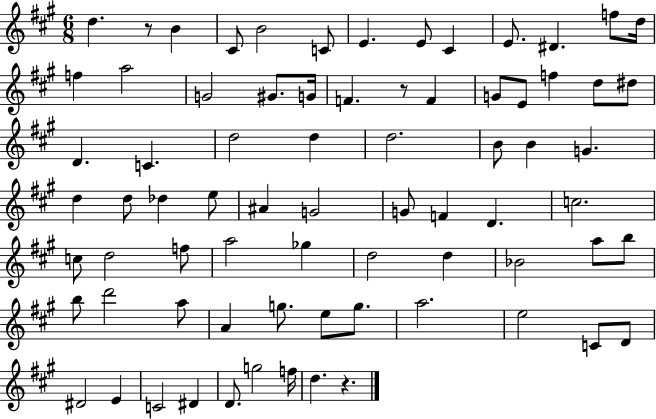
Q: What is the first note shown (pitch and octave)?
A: D5